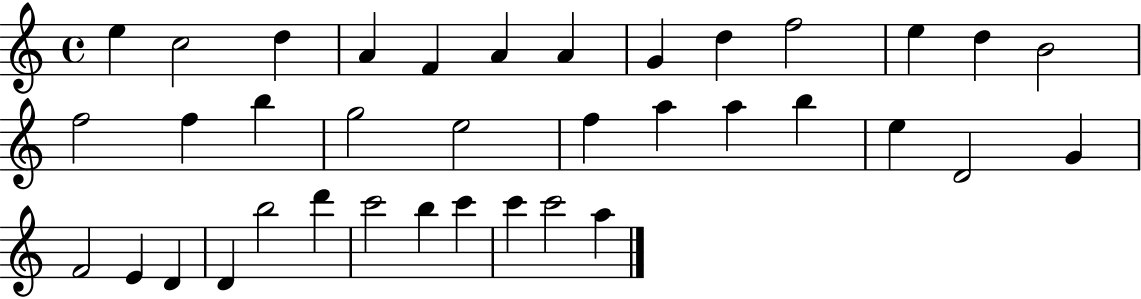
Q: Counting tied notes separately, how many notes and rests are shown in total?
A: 37